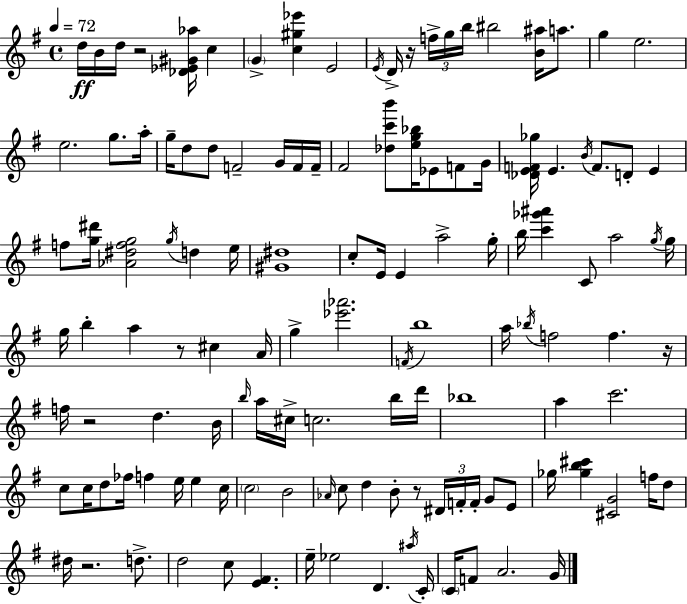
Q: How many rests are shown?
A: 7